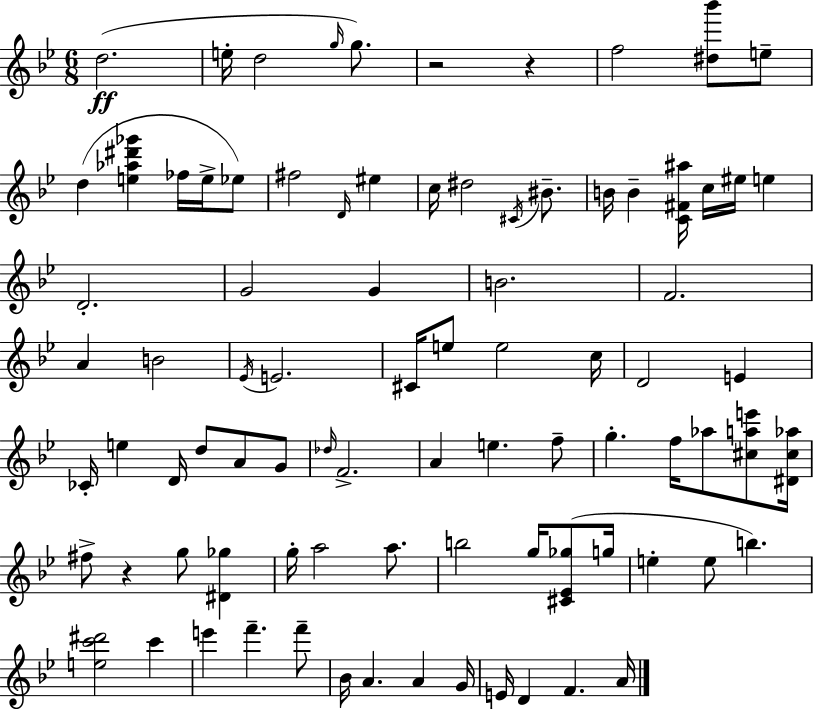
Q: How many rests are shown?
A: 3